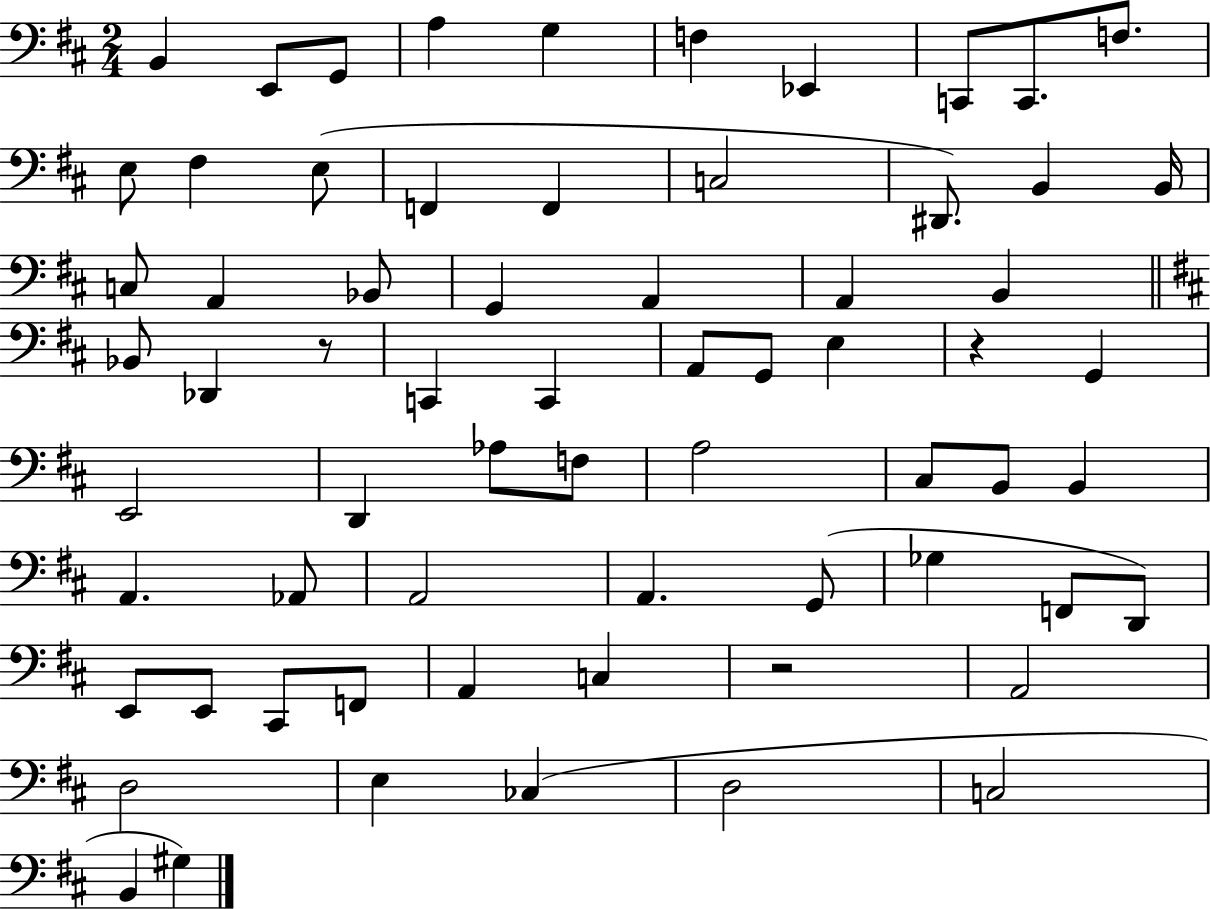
{
  \clef bass
  \numericTimeSignature
  \time 2/4
  \key d \major
  b,4 e,8 g,8 | a4 g4 | f4 ees,4 | c,8 c,8. f8. | \break e8 fis4 e8( | f,4 f,4 | c2 | dis,8.) b,4 b,16 | \break c8 a,4 bes,8 | g,4 a,4 | a,4 b,4 | \bar "||" \break \key d \major bes,8 des,4 r8 | c,4 c,4 | a,8 g,8 e4 | r4 g,4 | \break e,2 | d,4 aes8 f8 | a2 | cis8 b,8 b,4 | \break a,4. aes,8 | a,2 | a,4. g,8( | ges4 f,8 d,8) | \break e,8 e,8 cis,8 f,8 | a,4 c4 | r2 | a,2 | \break d2 | e4 ces4( | d2 | c2 | \break b,4 gis4) | \bar "|."
}